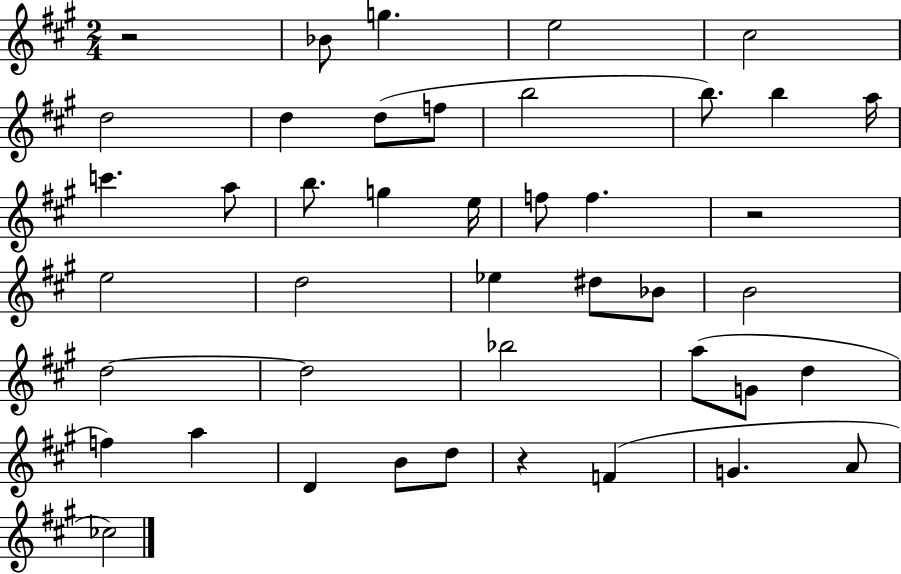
R/h Bb4/e G5/q. E5/h C#5/h D5/h D5/q D5/e F5/e B5/h B5/e. B5/q A5/s C6/q. A5/e B5/e. G5/q E5/s F5/e F5/q. R/h E5/h D5/h Eb5/q D#5/e Bb4/e B4/h D5/h D5/h Bb5/h A5/e G4/e D5/q F5/q A5/q D4/q B4/e D5/e R/q F4/q G4/q. A4/e Cb5/h